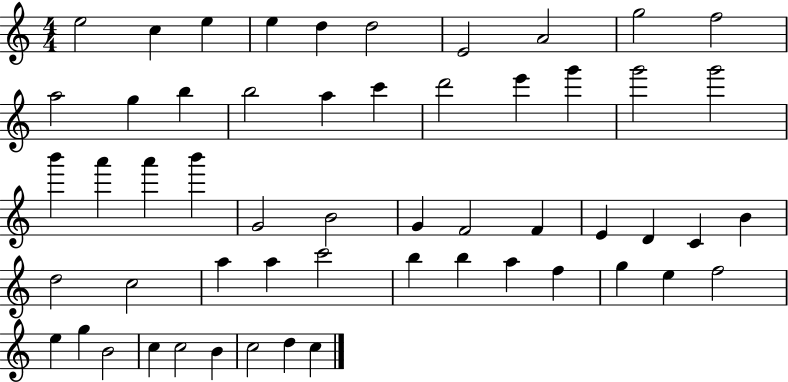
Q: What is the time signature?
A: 4/4